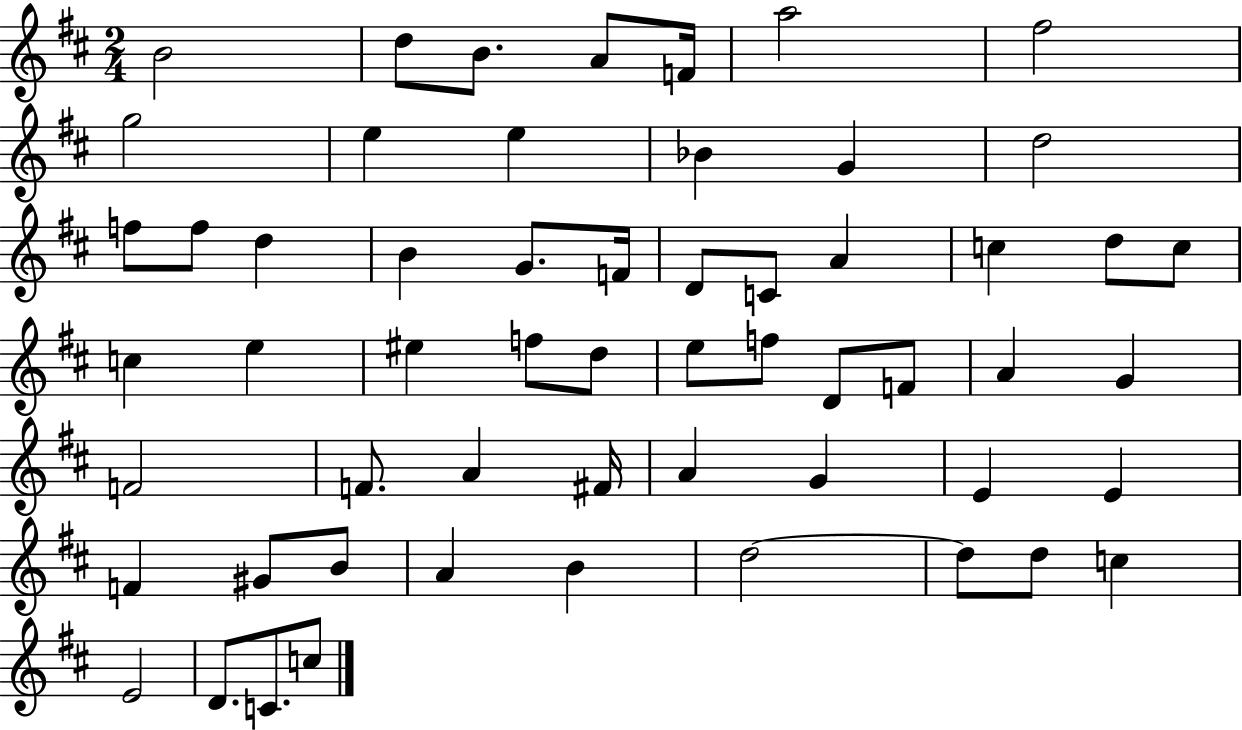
B4/h D5/e B4/e. A4/e F4/s A5/h F#5/h G5/h E5/q E5/q Bb4/q G4/q D5/h F5/e F5/e D5/q B4/q G4/e. F4/s D4/e C4/e A4/q C5/q D5/e C5/e C5/q E5/q E#5/q F5/e D5/e E5/e F5/e D4/e F4/e A4/q G4/q F4/h F4/e. A4/q F#4/s A4/q G4/q E4/q E4/q F4/q G#4/e B4/e A4/q B4/q D5/h D5/e D5/e C5/q E4/h D4/e. C4/e. C5/e